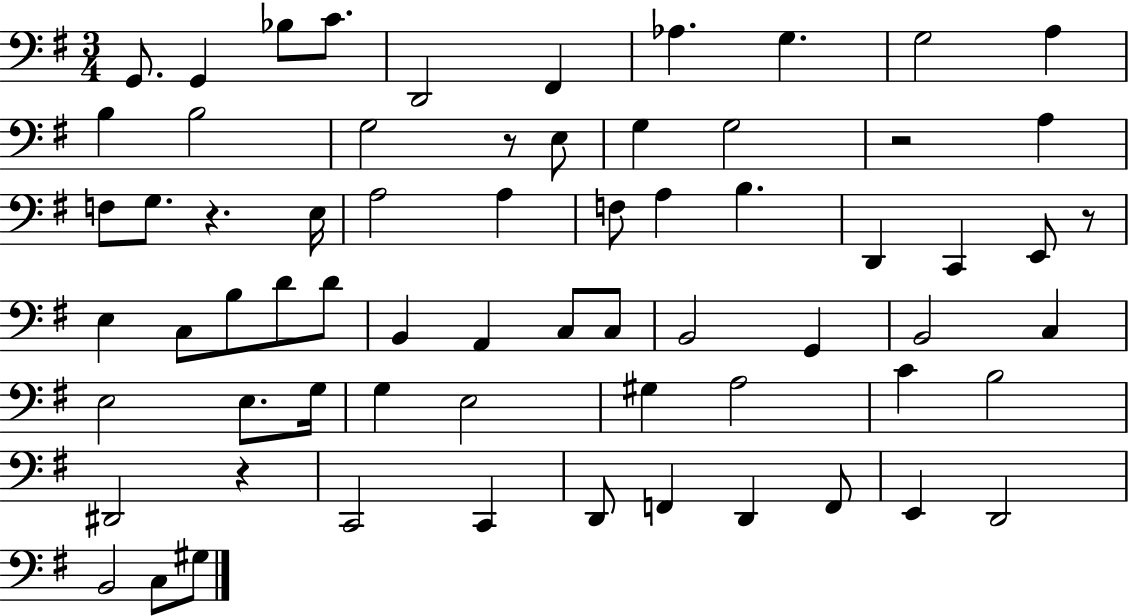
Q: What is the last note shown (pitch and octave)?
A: G#3